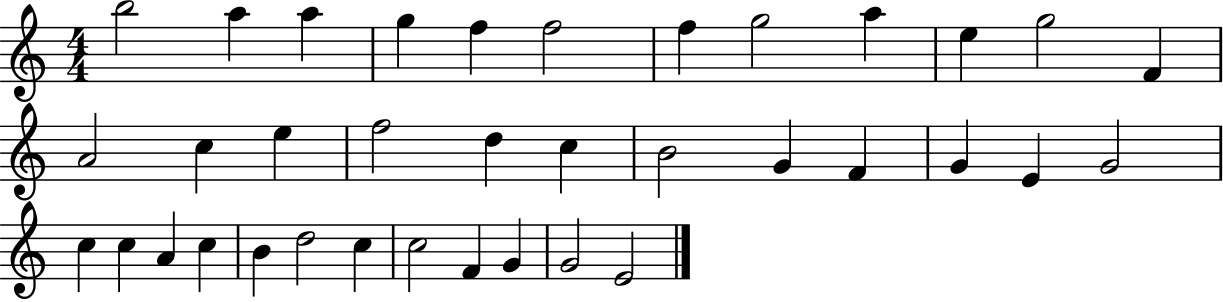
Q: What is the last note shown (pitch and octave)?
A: E4